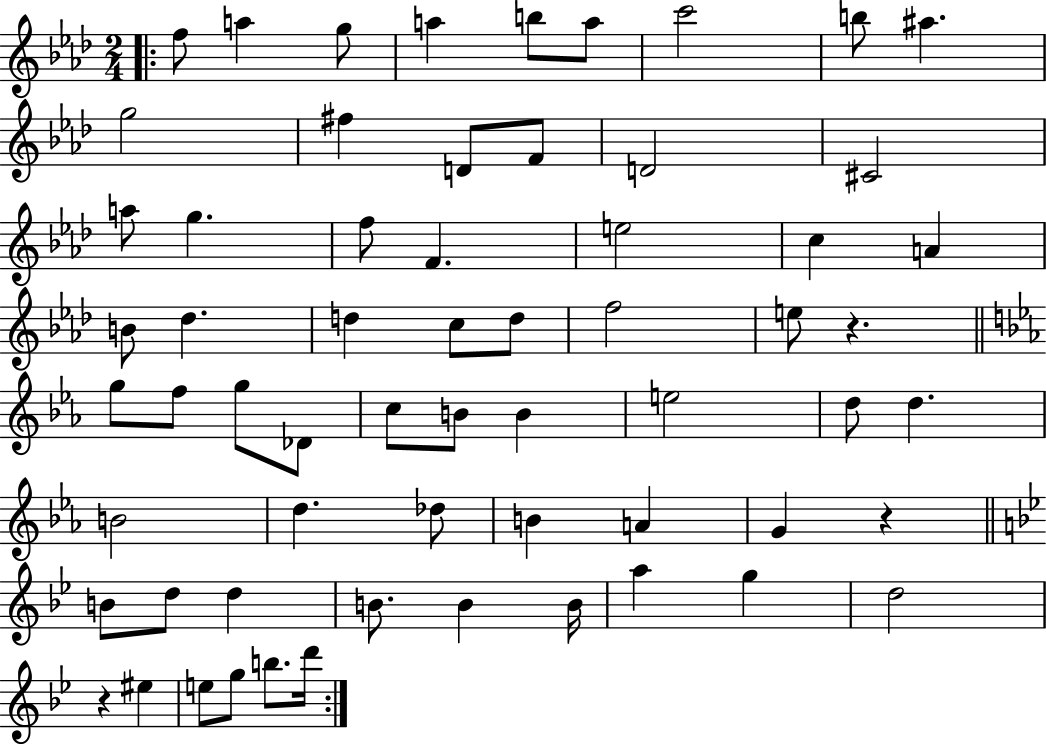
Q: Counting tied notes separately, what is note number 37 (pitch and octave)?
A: E5